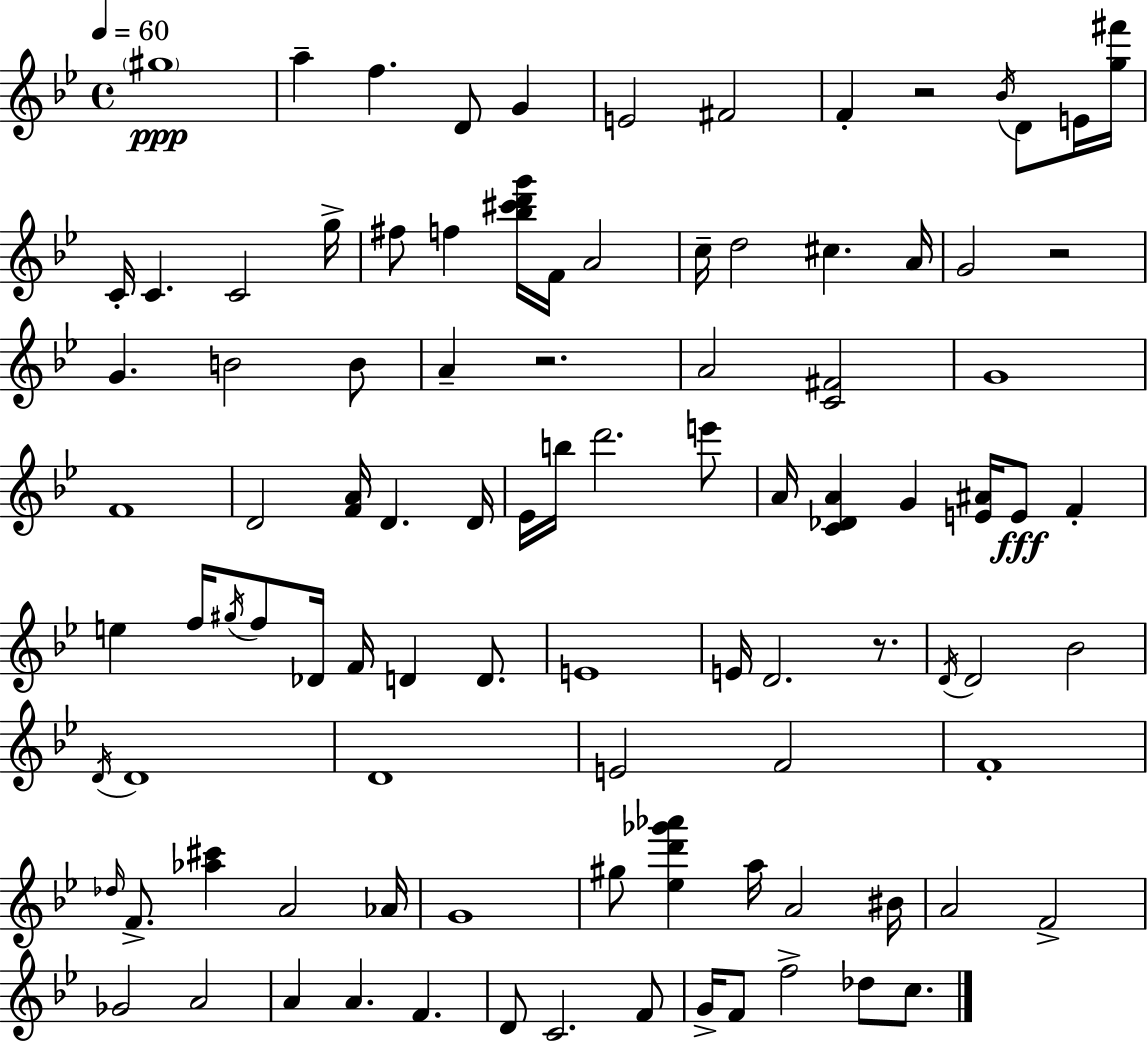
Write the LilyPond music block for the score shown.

{
  \clef treble
  \time 4/4
  \defaultTimeSignature
  \key g \minor
  \tempo 4 = 60
  \parenthesize gis''1\ppp | a''4-- f''4. d'8 g'4 | e'2 fis'2 | f'4-. r2 \acciaccatura { bes'16 } d'8 e'16 <g'' fis'''>16 | \break c'16-. c'4. c'2 g''16-> | fis''8 f''4 <bes'' cis''' d''' g'''>16 f'16 a'2 | c''16-- d''2 cis''4. a'16 | g'2 r2 | \break g'4. b'2 b'8 | a'4-- r2. | a'2 <c' fis'>2 | g'1 | \break f'1 | d'2 <f' a'>16 d'4. d'16 | ees'16 b''16 d'''2. e'''8 | a'16 <c' des' a'>4 g'4 <e' ais'>16 e'8\fff f'4-. | \break e''4 f''16 \acciaccatura { gis''16 } f''8 des'16 f'16 d'4 d'8. | e'1 | e'16 d'2. r8. | \acciaccatura { d'16 } d'2 bes'2 | \break \acciaccatura { d'16 } d'1 | d'1 | e'2 f'2 | f'1-. | \break \grace { des''16 } f'8.-> <aes'' cis'''>4 a'2 aes'16 | g'1 | gis''8 <ees'' d''' ges''' aes'''>4 a''16 a'2 bis'16 | a'2 f'2-> | \break ges'2 a'2 | a'4 a'4. f'4. | d'8 c'2. f'8 | g'16-> f'8 f''2-> des''8 c''8. | \break \bar "|."
}